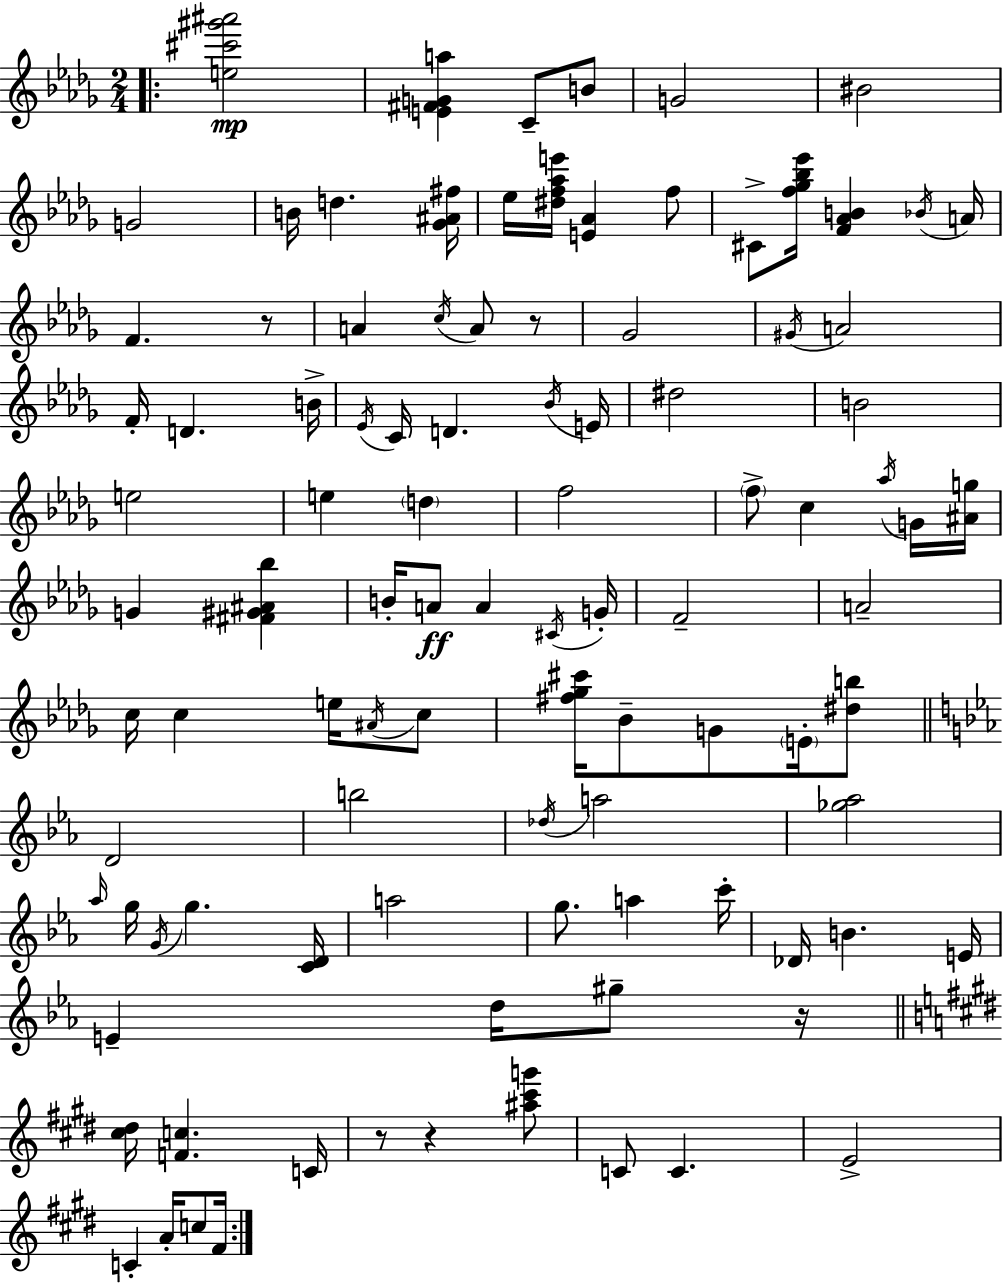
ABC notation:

X:1
T:
M:2/4
L:1/8
K:Bbm
|: !mp![=e^c'^g'^a']4 | [=E^F=G=a]2 !tenuto!C =B | =G4 | ^B4 |
=G4 | =B/2 =d3 [G^A^f]/2 | e/2 [^dfa=e']/2 [=EA]2 f | !accent!^C [fgbe']/2 [FA=B]2 {/_B/2} =A/2 |
F3 z | =A2 {/c/2} =A z | G4 | {/^G/2} =A4 |
.F/2 =D3 !accent!=B/2 | {/E/2} C/2 =D3 {/B/2} =E/2 | ^d4 | =B4 |
=e4 | =e2 =d2 | f4 | !accent!f c2 {/a/2} =G/2 [^A=g]/2 |
=G2 [^F^G^Ab]2 | .=B/2 !ff!=A =A2 {/^C/2} .=G/2 | !tenuto!F4 | !tenuto!=A4 |
c/2 c2 =e/2 {/^A/2} c | [^fg^c']/2 !tenuto!B =G .=E/2 [^d=b] ||
K:Cm
D4 | =b4 | {/_d/2} =a4 | [_ga]4 |
{a/2} g/2 {/G/2} g3 [CD]/2 | =a4 | g3/2 =a2 .c'/2 | _D/2 =B3 =E/2 |
!tenuto!=E2 d/2 !tenuto!^g z/2 ||
K:E
[cd]/2 [=F=c]3 =C/2 | z z2 [^ac'=g'] | =C =C3 | !accent!E4 |
.=C2 .A/2 =c F/2 :|